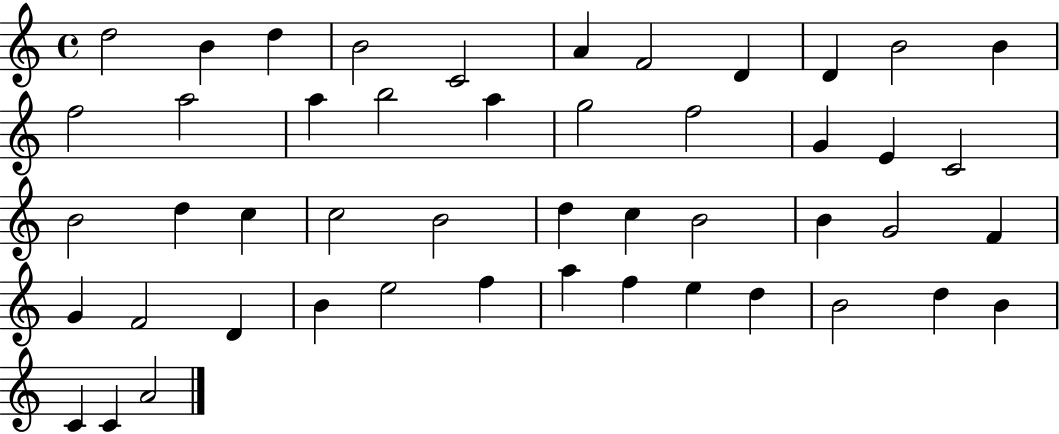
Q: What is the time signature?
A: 4/4